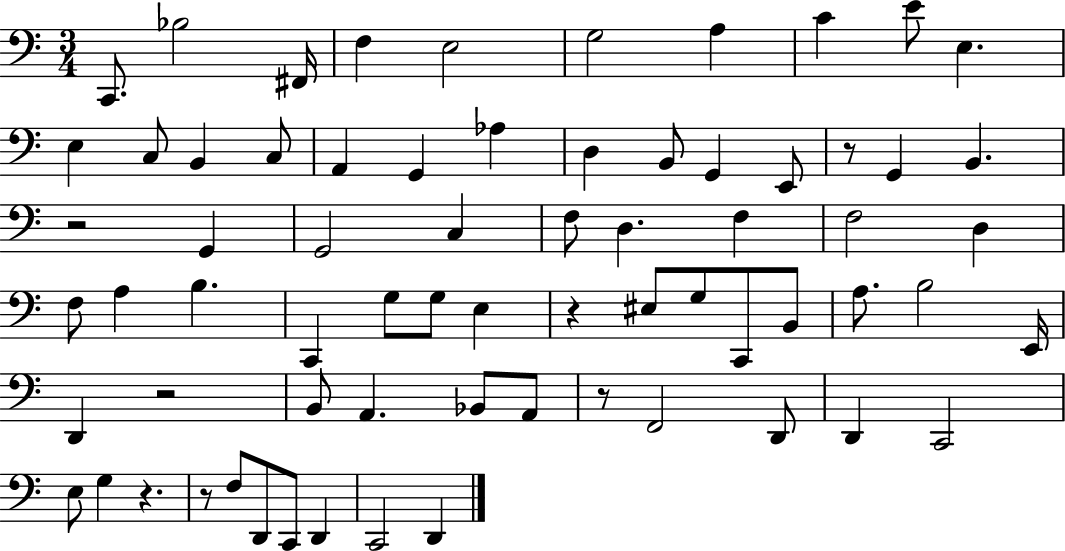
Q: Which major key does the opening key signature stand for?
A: C major